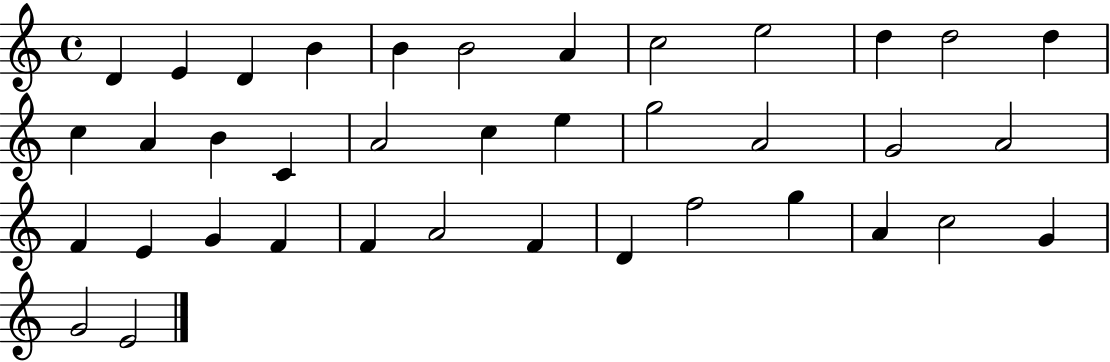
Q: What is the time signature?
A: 4/4